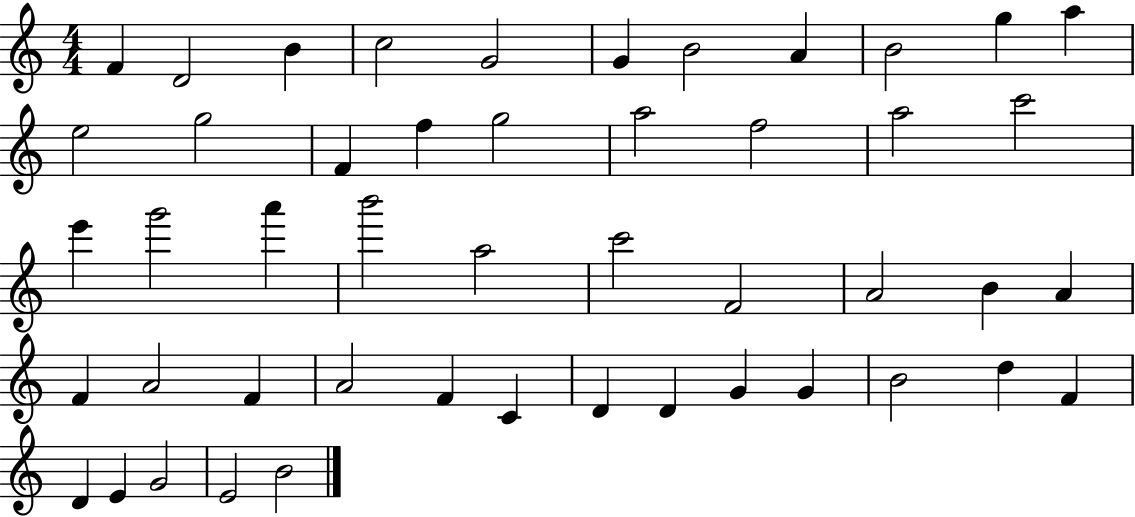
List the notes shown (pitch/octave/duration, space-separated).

F4/q D4/h B4/q C5/h G4/h G4/q B4/h A4/q B4/h G5/q A5/q E5/h G5/h F4/q F5/q G5/h A5/h F5/h A5/h C6/h E6/q G6/h A6/q B6/h A5/h C6/h F4/h A4/h B4/q A4/q F4/q A4/h F4/q A4/h F4/q C4/q D4/q D4/q G4/q G4/q B4/h D5/q F4/q D4/q E4/q G4/h E4/h B4/h